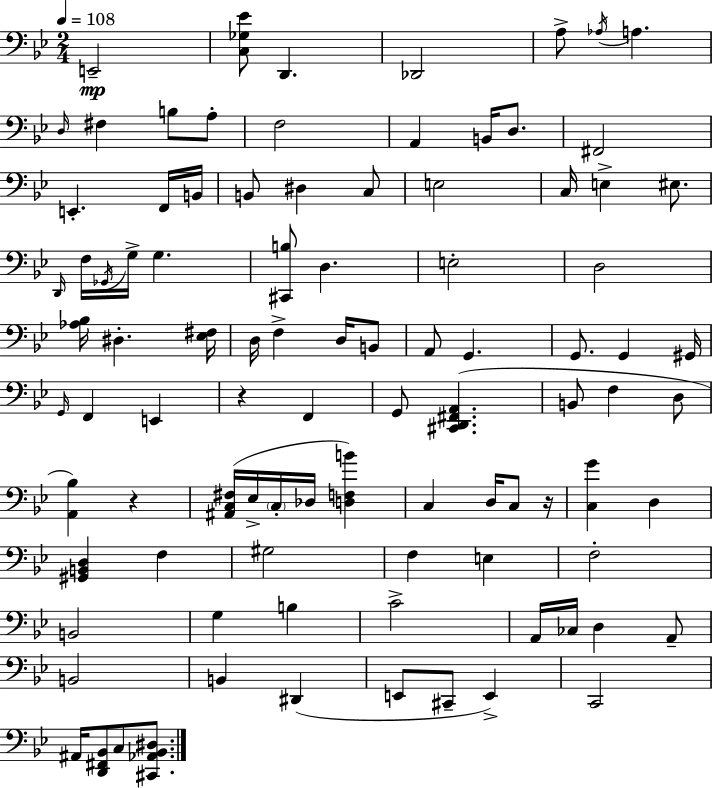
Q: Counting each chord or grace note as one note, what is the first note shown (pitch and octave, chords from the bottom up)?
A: E2